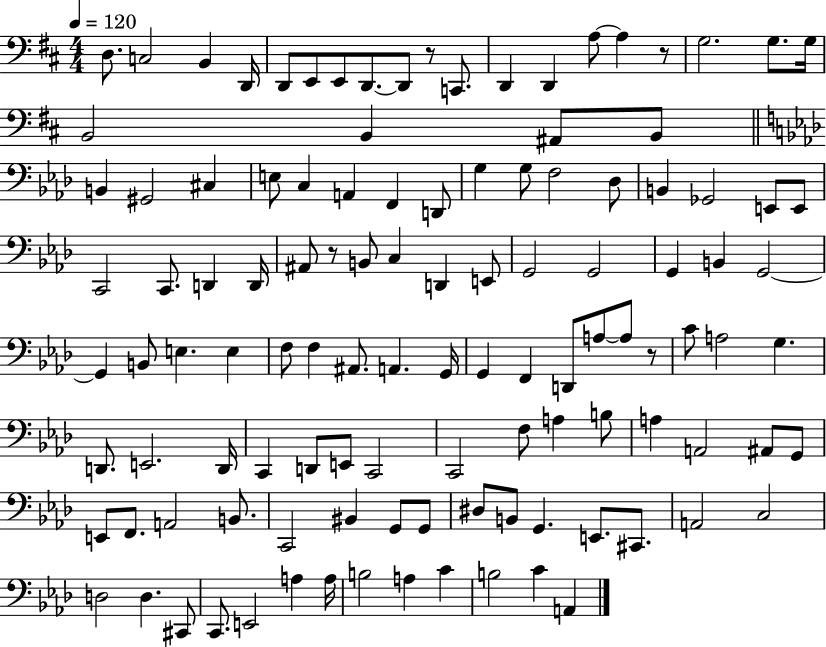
{
  \clef bass
  \numericTimeSignature
  \time 4/4
  \key d \major
  \tempo 4 = 120
  d8. c2 b,4 d,16 | d,8 e,8 e,8 d,8.~ d,8 r8 c,8. | d,4 d,4 a8~ a4 r8 | g2. g8. g16 | \break b,2 b,4 ais,8 b,8 | \bar "||" \break \key f \minor b,4 gis,2 cis4 | e8 c4 a,4 f,4 d,8 | g4 g8 f2 des8 | b,4 ges,2 e,8 e,8 | \break c,2 c,8. d,4 d,16 | ais,8 r8 b,8 c4 d,4 e,8 | g,2 g,2 | g,4 b,4 g,2~ | \break g,4 b,8 e4. e4 | f8 f4 ais,8. a,4. g,16 | g,4 f,4 d,8 a8~ a8 r8 | c'8 a2 g4. | \break d,8. e,2. d,16 | c,4 d,8 e,8 c,2 | c,2 f8 a4 b8 | a4 a,2 ais,8 g,8 | \break e,8 f,8. a,2 b,8. | c,2 bis,4 g,8 g,8 | dis8 b,8 g,4. e,8. cis,8. | a,2 c2 | \break d2 d4. cis,8 | c,8. e,2 a4 a16 | b2 a4 c'4 | b2 c'4 a,4 | \break \bar "|."
}